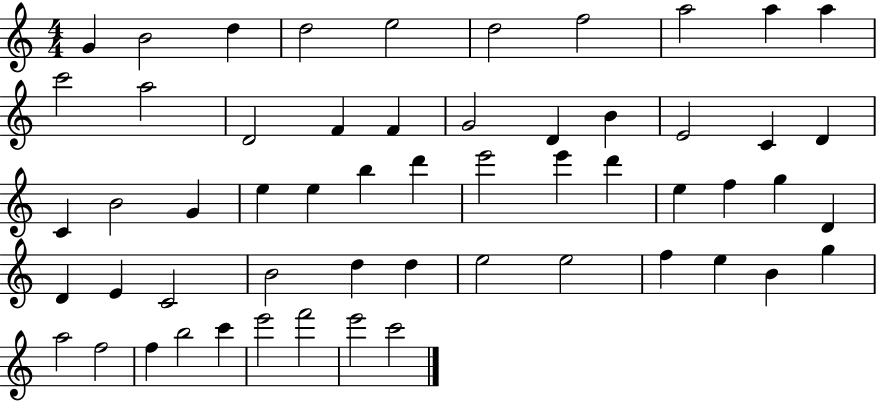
G4/q B4/h D5/q D5/h E5/h D5/h F5/h A5/h A5/q A5/q C6/h A5/h D4/h F4/q F4/q G4/h D4/q B4/q E4/h C4/q D4/q C4/q B4/h G4/q E5/q E5/q B5/q D6/q E6/h E6/q D6/q E5/q F5/q G5/q D4/q D4/q E4/q C4/h B4/h D5/q D5/q E5/h E5/h F5/q E5/q B4/q G5/q A5/h F5/h F5/q B5/h C6/q E6/h F6/h E6/h C6/h